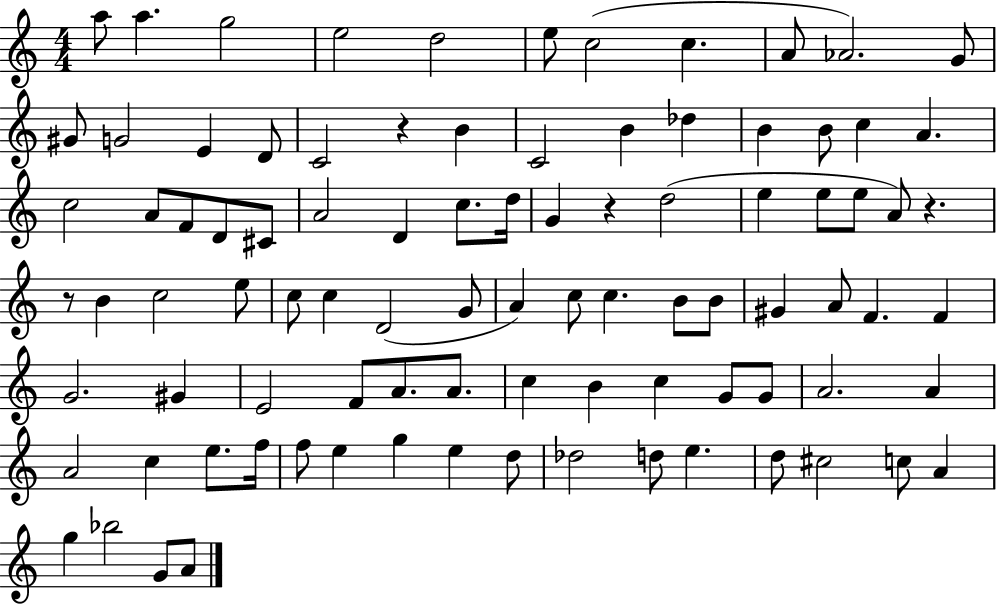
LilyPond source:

{
  \clef treble
  \numericTimeSignature
  \time 4/4
  \key c \major
  a''8 a''4. g''2 | e''2 d''2 | e''8 c''2( c''4. | a'8 aes'2.) g'8 | \break gis'8 g'2 e'4 d'8 | c'2 r4 b'4 | c'2 b'4 des''4 | b'4 b'8 c''4 a'4. | \break c''2 a'8 f'8 d'8 cis'8 | a'2 d'4 c''8. d''16 | g'4 r4 d''2( | e''4 e''8 e''8 a'8) r4. | \break r8 b'4 c''2 e''8 | c''8 c''4 d'2( g'8 | a'4) c''8 c''4. b'8 b'8 | gis'4 a'8 f'4. f'4 | \break g'2. gis'4 | e'2 f'8 a'8. a'8. | c''4 b'4 c''4 g'8 g'8 | a'2. a'4 | \break a'2 c''4 e''8. f''16 | f''8 e''4 g''4 e''4 d''8 | des''2 d''8 e''4. | d''8 cis''2 c''8 a'4 | \break g''4 bes''2 g'8 a'8 | \bar "|."
}